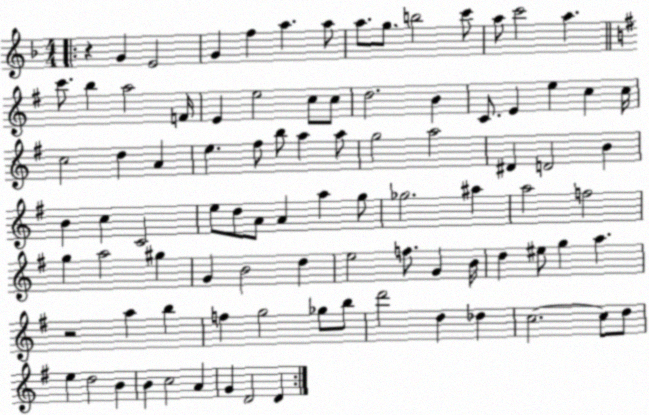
X:1
T:
M:4/4
L:1/8
K:F
|: z2 G2 E4 | G2 f2 a3 a | a3/2 g3/2 =b4 c' | a c'4 a3 ||
K:G
c'3/2 b2 a4 =F/2 | E2 e4 c c | d6 B2 | C3/2 E2 e2 c2 c/2 |
c4 d2 A2 | e3 f b a2 a | g4 a4 | ^D2 =D4 B2 |
B2 c2 C4 | e d A A2 a2 g | _g6 ^a2 | a4 =f4 |
g2 a4 ^g2 | G2 B4 d2 | e4 =f3/2 G2 B/2 | d2 ^e g2 a3 |
z4 a2 b2 | =f2 g4 _g b | d'4 d2 _d2 | c6- c d |
e2 d4 B2 | B2 c4 A2 | G2 D4 D2 :|